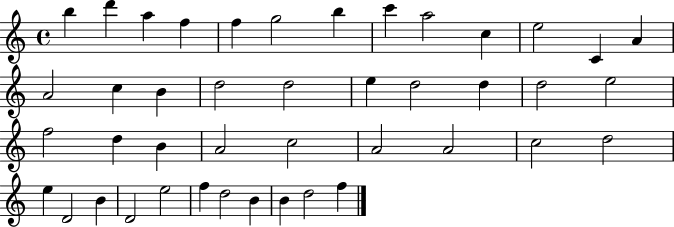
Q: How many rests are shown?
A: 0